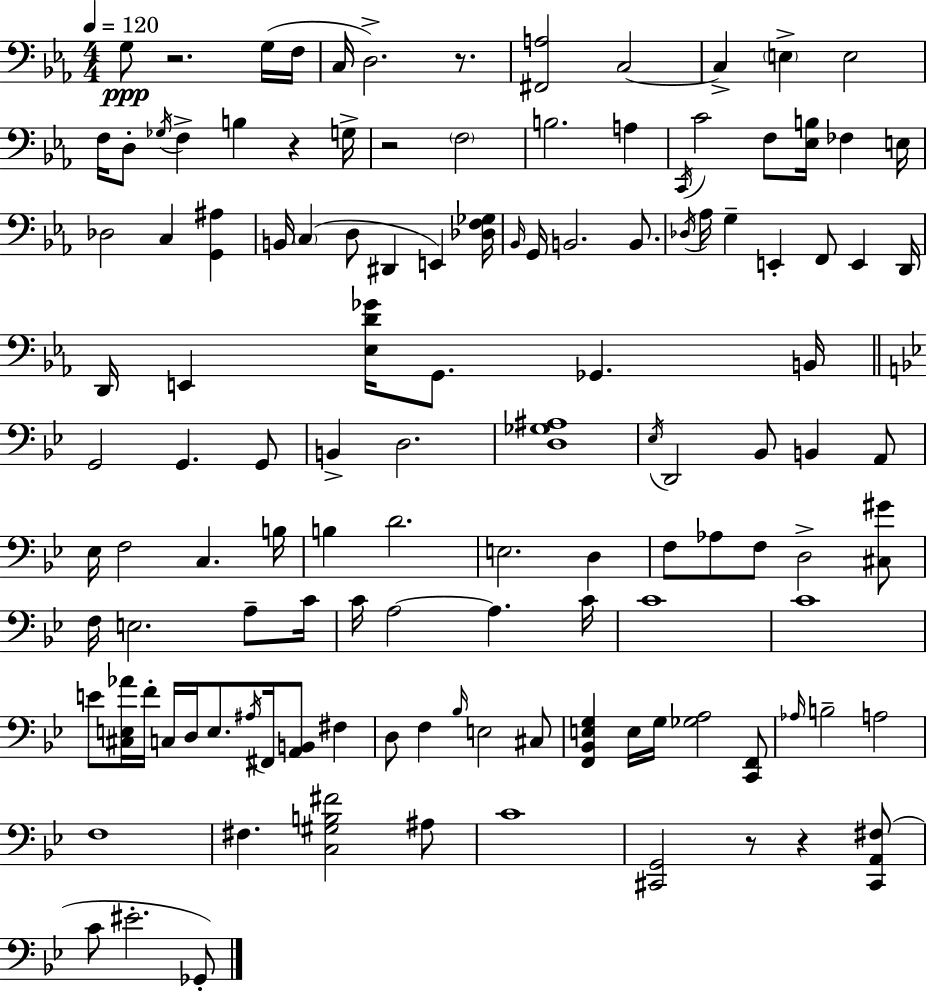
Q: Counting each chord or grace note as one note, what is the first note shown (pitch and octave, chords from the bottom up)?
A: G3